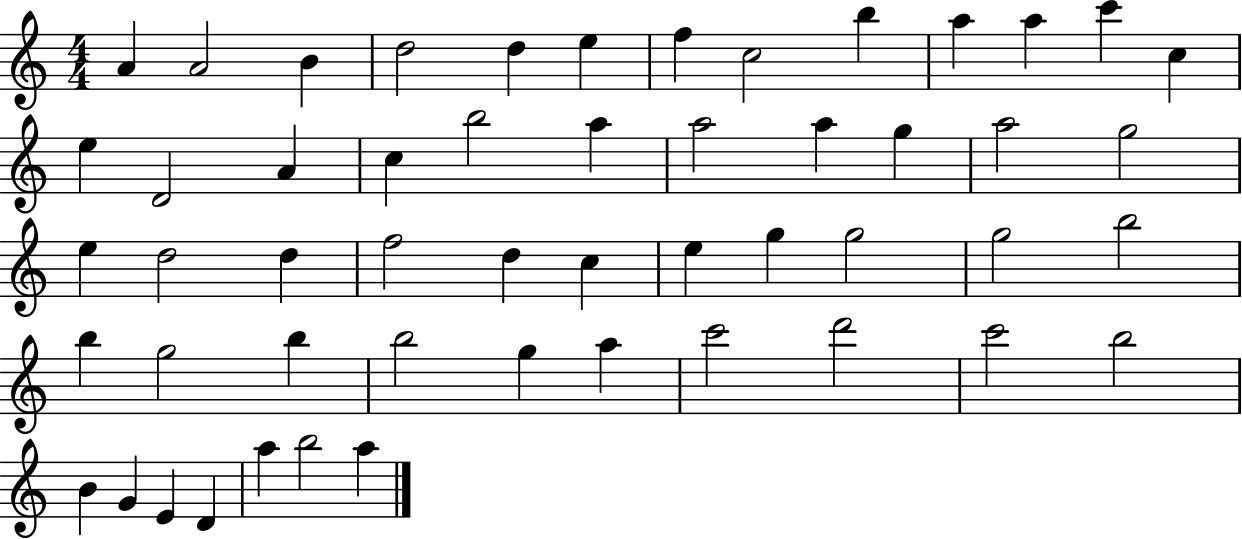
A4/q A4/h B4/q D5/h D5/q E5/q F5/q C5/h B5/q A5/q A5/q C6/q C5/q E5/q D4/h A4/q C5/q B5/h A5/q A5/h A5/q G5/q A5/h G5/h E5/q D5/h D5/q F5/h D5/q C5/q E5/q G5/q G5/h G5/h B5/h B5/q G5/h B5/q B5/h G5/q A5/q C6/h D6/h C6/h B5/h B4/q G4/q E4/q D4/q A5/q B5/h A5/q